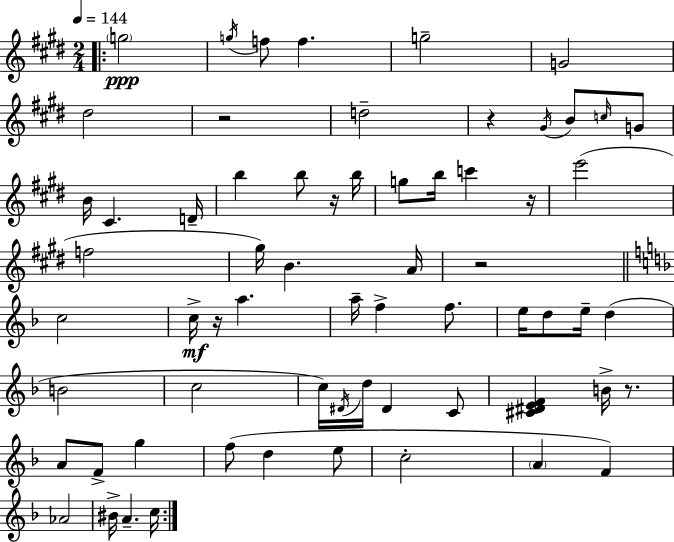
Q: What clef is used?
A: treble